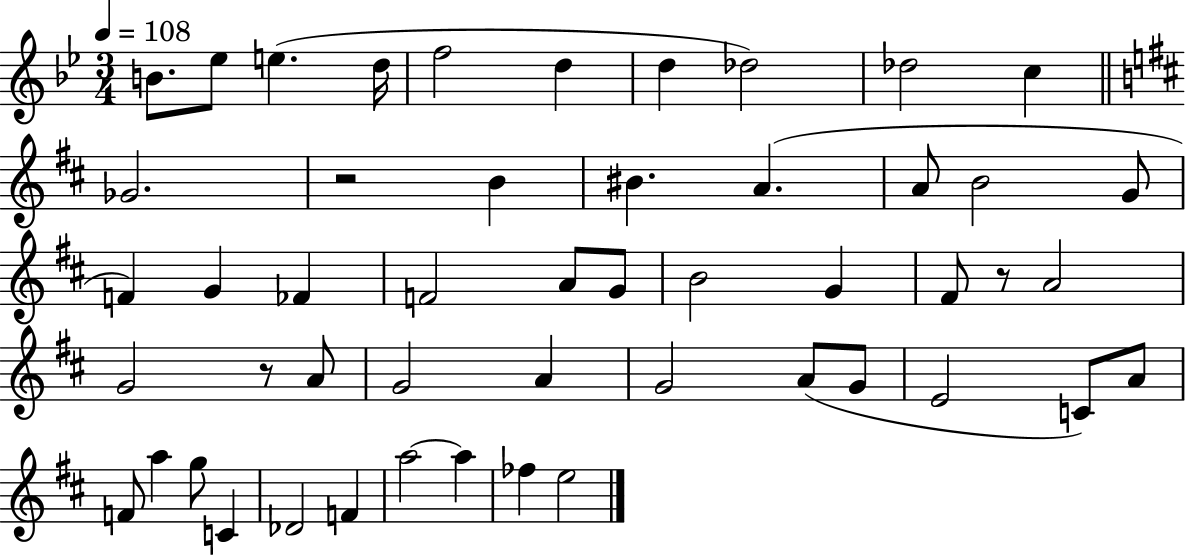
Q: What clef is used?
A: treble